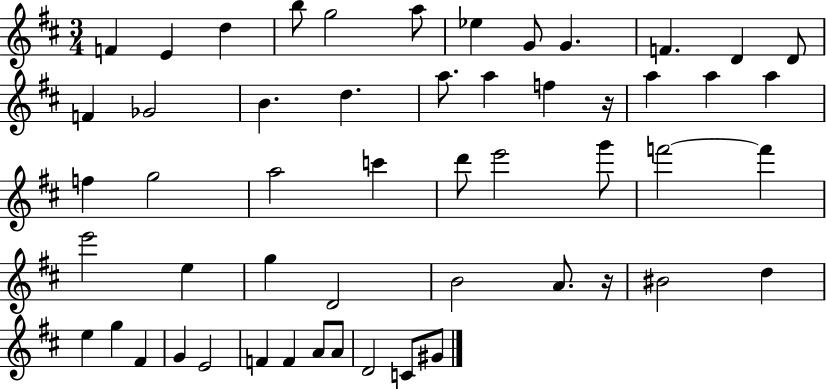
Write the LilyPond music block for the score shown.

{
  \clef treble
  \numericTimeSignature
  \time 3/4
  \key d \major
  f'4 e'4 d''4 | b''8 g''2 a''8 | ees''4 g'8 g'4. | f'4. d'4 d'8 | \break f'4 ges'2 | b'4. d''4. | a''8. a''4 f''4 r16 | a''4 a''4 a''4 | \break f''4 g''2 | a''2 c'''4 | d'''8 e'''2 g'''8 | f'''2~ f'''4 | \break e'''2 e''4 | g''4 d'2 | b'2 a'8. r16 | bis'2 d''4 | \break e''4 g''4 fis'4 | g'4 e'2 | f'4 f'4 a'8 a'8 | d'2 c'8 gis'8 | \break \bar "|."
}